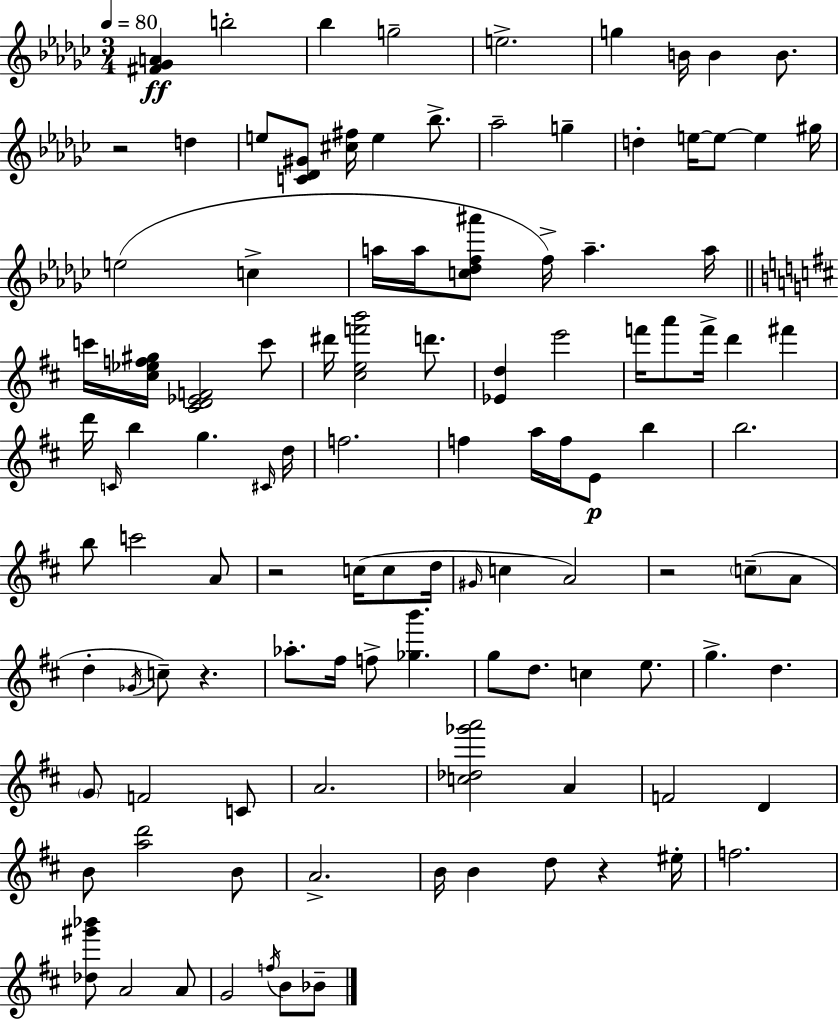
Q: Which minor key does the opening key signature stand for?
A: Eb minor